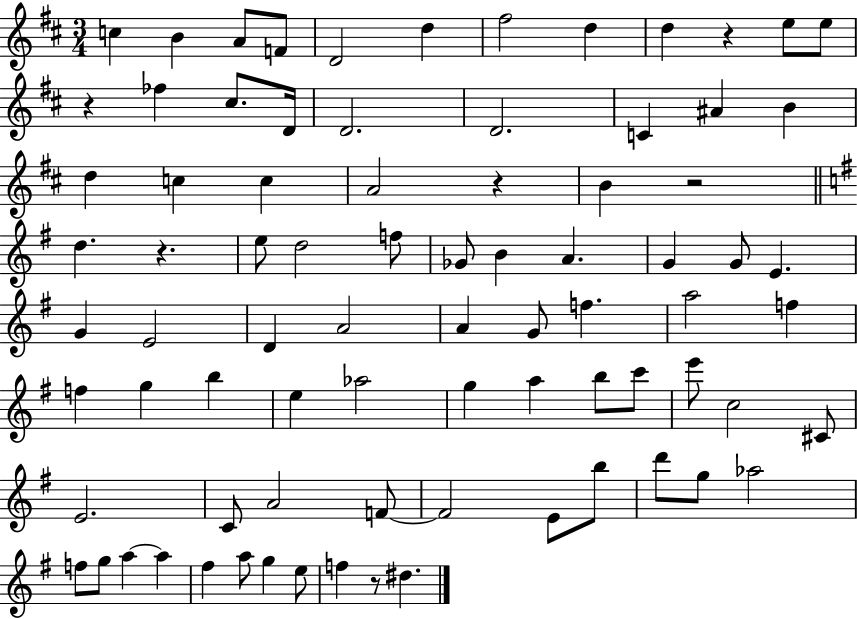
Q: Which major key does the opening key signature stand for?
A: D major